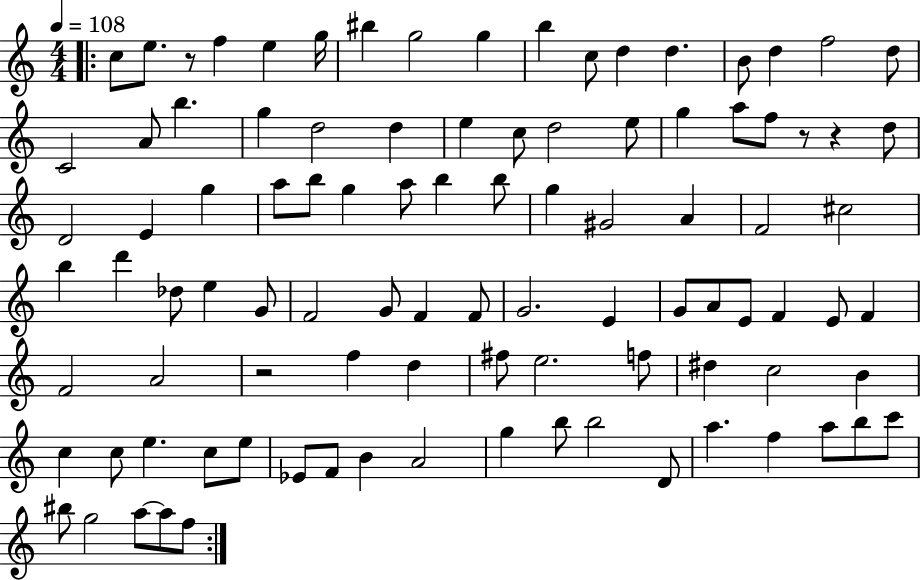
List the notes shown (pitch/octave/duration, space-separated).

C5/e E5/e. R/e F5/q E5/q G5/s B#5/q G5/h G5/q B5/q C5/e D5/q D5/q. B4/e D5/q F5/h D5/e C4/h A4/e B5/q. G5/q D5/h D5/q E5/q C5/e D5/h E5/e G5/q A5/e F5/e R/e R/q D5/e D4/h E4/q G5/q A5/e B5/e G5/q A5/e B5/q B5/e G5/q G#4/h A4/q F4/h C#5/h B5/q D6/q Db5/e E5/q G4/e F4/h G4/e F4/q F4/e G4/h. E4/q G4/e A4/e E4/e F4/q E4/e F4/q F4/h A4/h R/h F5/q D5/q F#5/e E5/h. F5/e D#5/q C5/h B4/q C5/q C5/e E5/q. C5/e E5/e Eb4/e F4/e B4/q A4/h G5/q B5/e B5/h D4/e A5/q. F5/q A5/e B5/e C6/e B#5/e G5/h A5/e A5/e F5/e